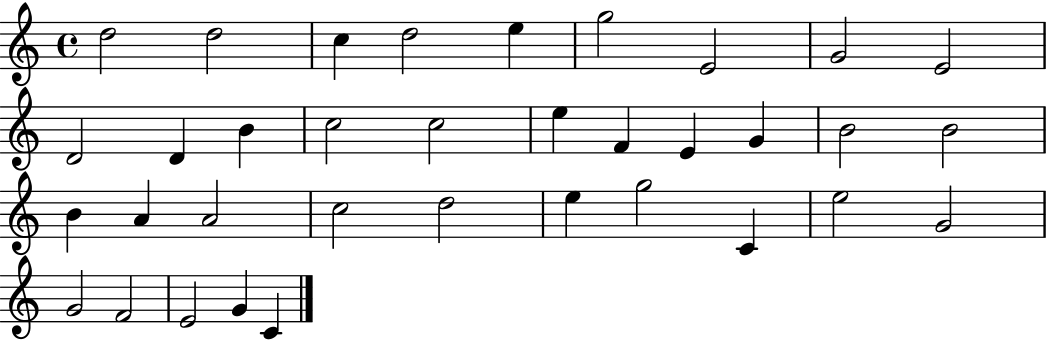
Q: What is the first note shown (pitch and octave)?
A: D5